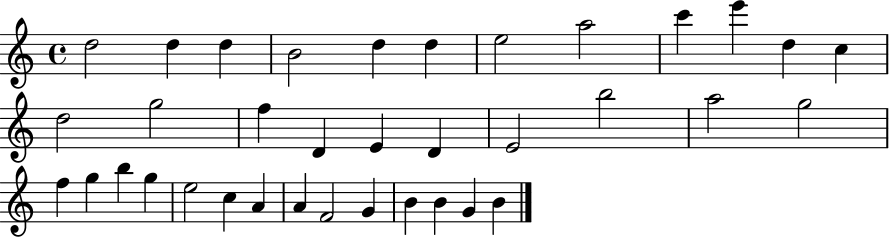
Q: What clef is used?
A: treble